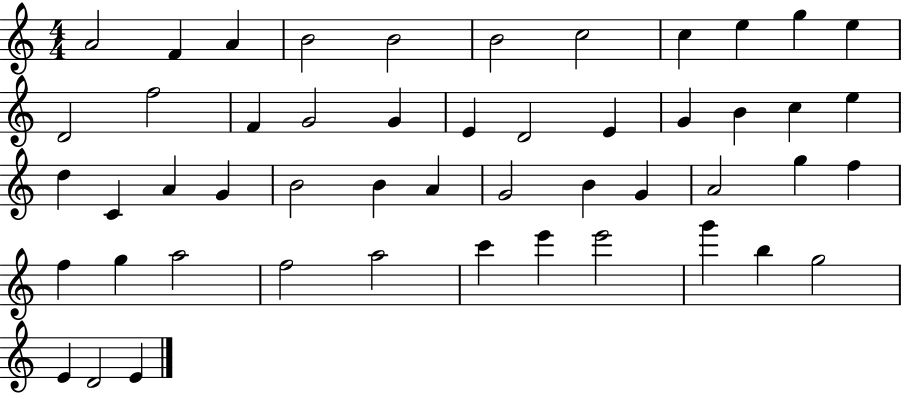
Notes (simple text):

A4/h F4/q A4/q B4/h B4/h B4/h C5/h C5/q E5/q G5/q E5/q D4/h F5/h F4/q G4/h G4/q E4/q D4/h E4/q G4/q B4/q C5/q E5/q D5/q C4/q A4/q G4/q B4/h B4/q A4/q G4/h B4/q G4/q A4/h G5/q F5/q F5/q G5/q A5/h F5/h A5/h C6/q E6/q E6/h G6/q B5/q G5/h E4/q D4/h E4/q